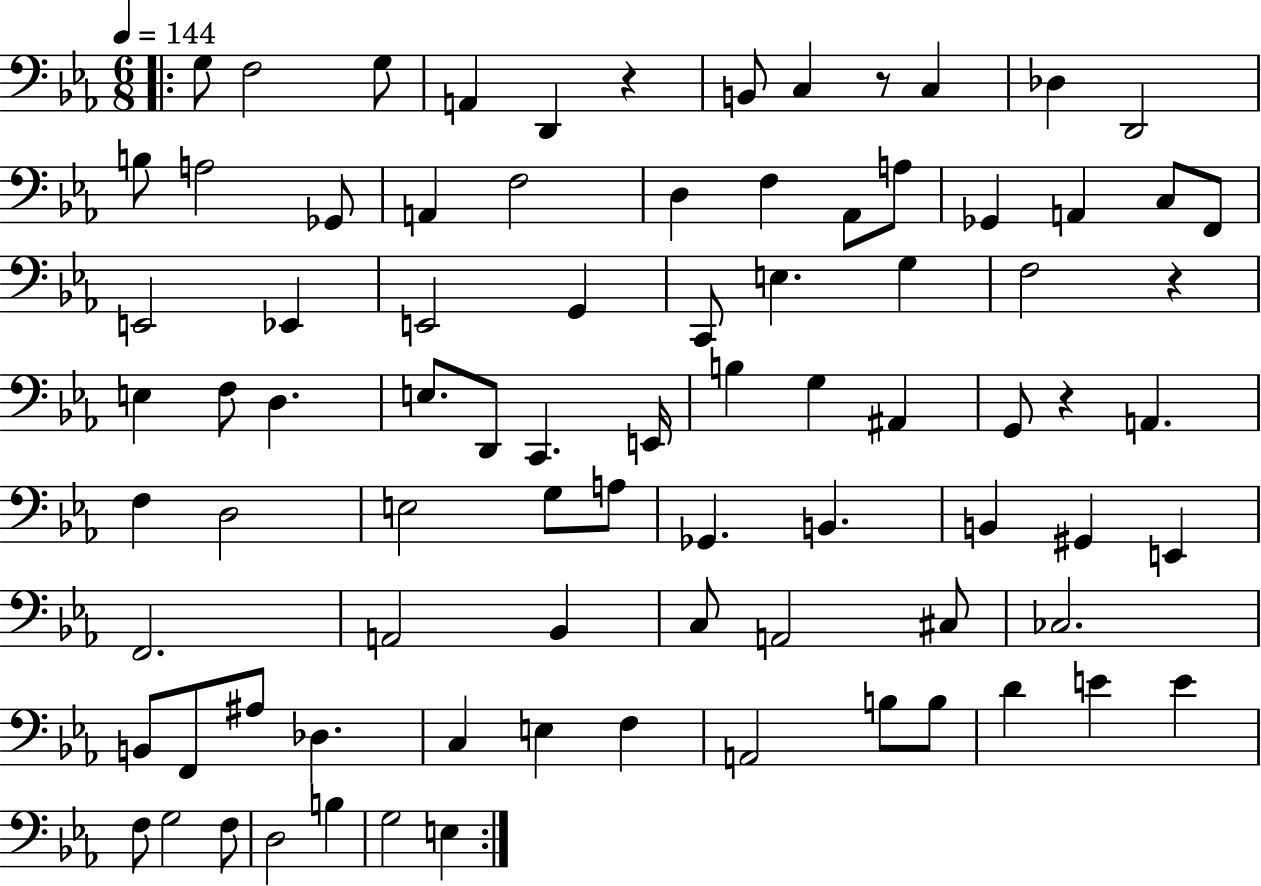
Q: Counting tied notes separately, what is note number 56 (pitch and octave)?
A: Bb2